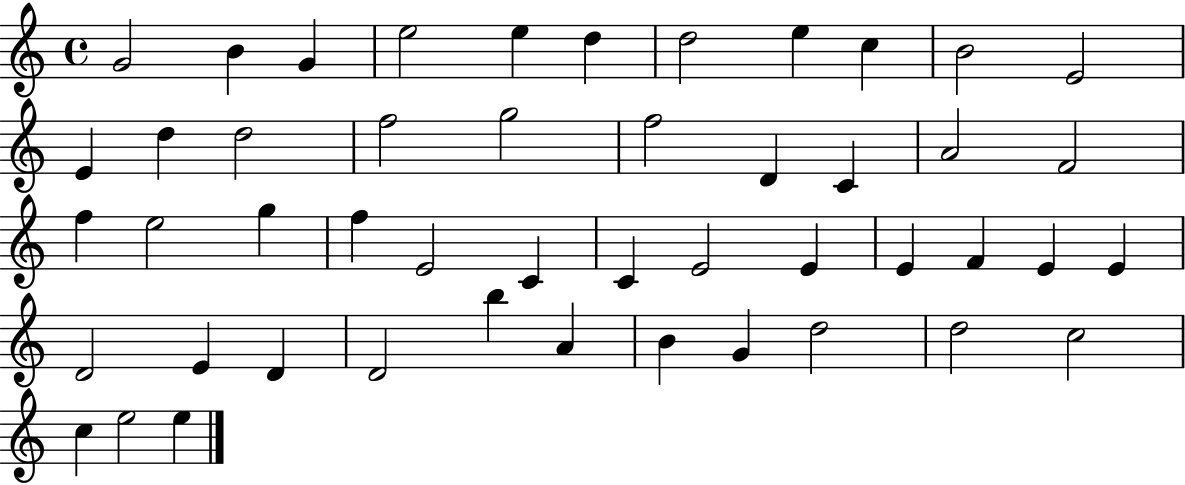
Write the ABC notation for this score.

X:1
T:
M:C
L:1/8
K:C
G4 B2 G2 | e4 e2 d2 | d4 e2 c2 | B4 E4 |
E2 d2 d4 | f4 g4 | f4 D2 C2 | A4 F4 |
f2 e4 g2 | f2 E4 C2 | C2 E4 E2 | E2 F2 E2 E2 |
D4 E2 D2 | D4 b2 A2 | B2 G2 d4 | d4 c4 |
c2 e4 e2 |]